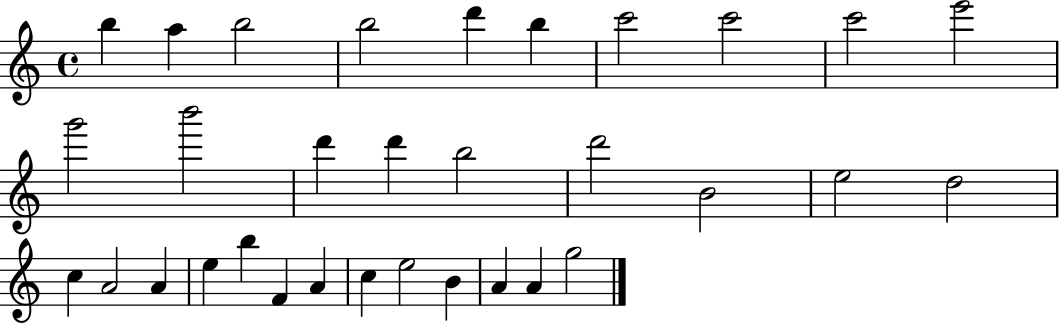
{
  \clef treble
  \time 4/4
  \defaultTimeSignature
  \key c \major
  b''4 a''4 b''2 | b''2 d'''4 b''4 | c'''2 c'''2 | c'''2 e'''2 | \break g'''2 b'''2 | d'''4 d'''4 b''2 | d'''2 b'2 | e''2 d''2 | \break c''4 a'2 a'4 | e''4 b''4 f'4 a'4 | c''4 e''2 b'4 | a'4 a'4 g''2 | \break \bar "|."
}